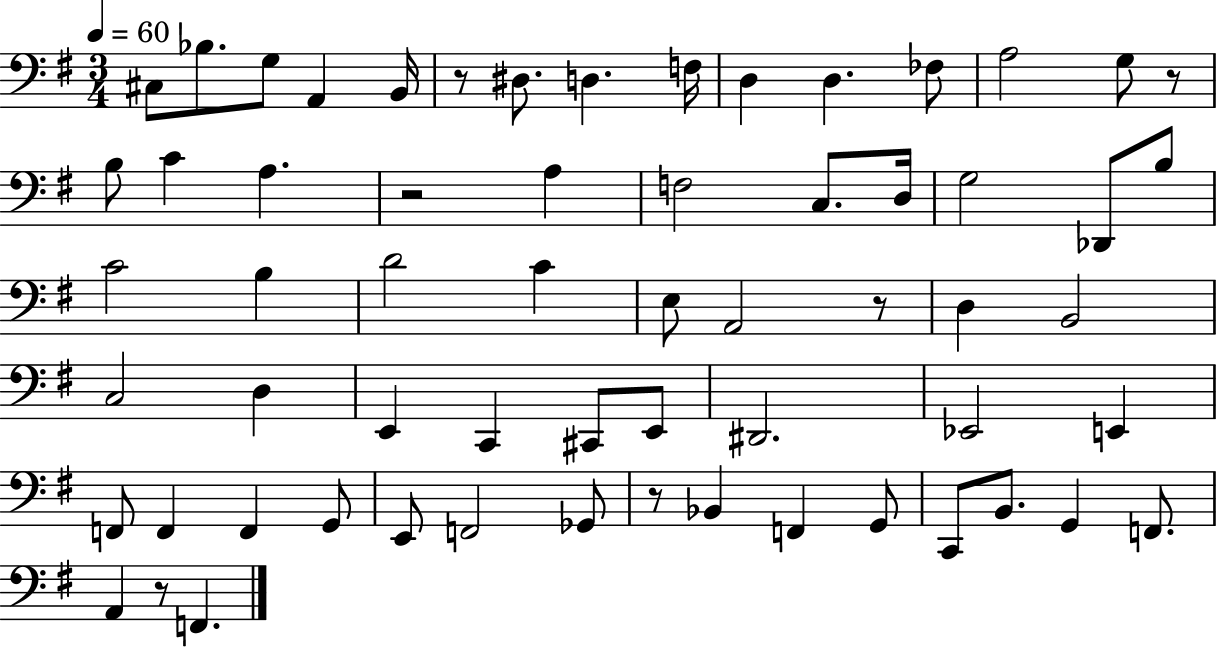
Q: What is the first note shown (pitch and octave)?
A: C#3